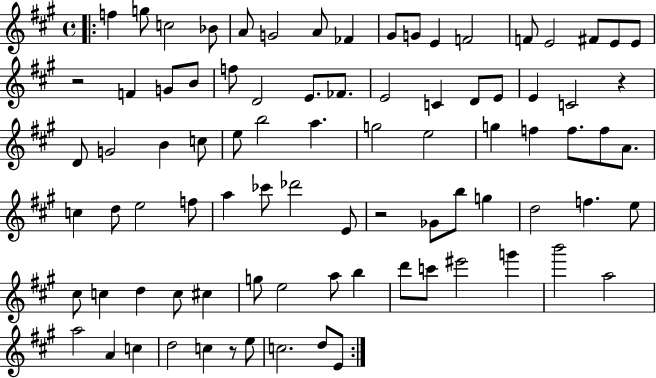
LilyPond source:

{
  \clef treble
  \time 4/4
  \defaultTimeSignature
  \key a \major
  \repeat volta 2 { \bar ".|:" f''4 g''8 c''2 bes'8 | a'8 g'2 a'8 fes'4 | gis'8 g'8 e'4 f'2 | f'8 e'2 fis'8 e'8 e'8 | \break r2 f'4 g'8 b'8 | f''8 d'2 e'8. fes'8. | e'2 c'4 d'8 e'8 | e'4 c'2 r4 | \break d'8 g'2 b'4 c''8 | e''8 b''2 a''4. | g''2 e''2 | g''4 f''4 f''8. f''8 a'8. | \break c''4 d''8 e''2 f''8 | a''4 ces'''8 des'''2 e'8 | r2 ges'8 b''8 g''4 | d''2 f''4. e''8 | \break cis''8 c''4 d''4 c''8 cis''4 | g''8 e''2 a''8 b''4 | d'''8 c'''8 eis'''2 g'''4 | b'''2 a''2 | \break a''2 a'4 c''4 | d''2 c''4 r8 e''8 | c''2. d''8 e'8 | }
}